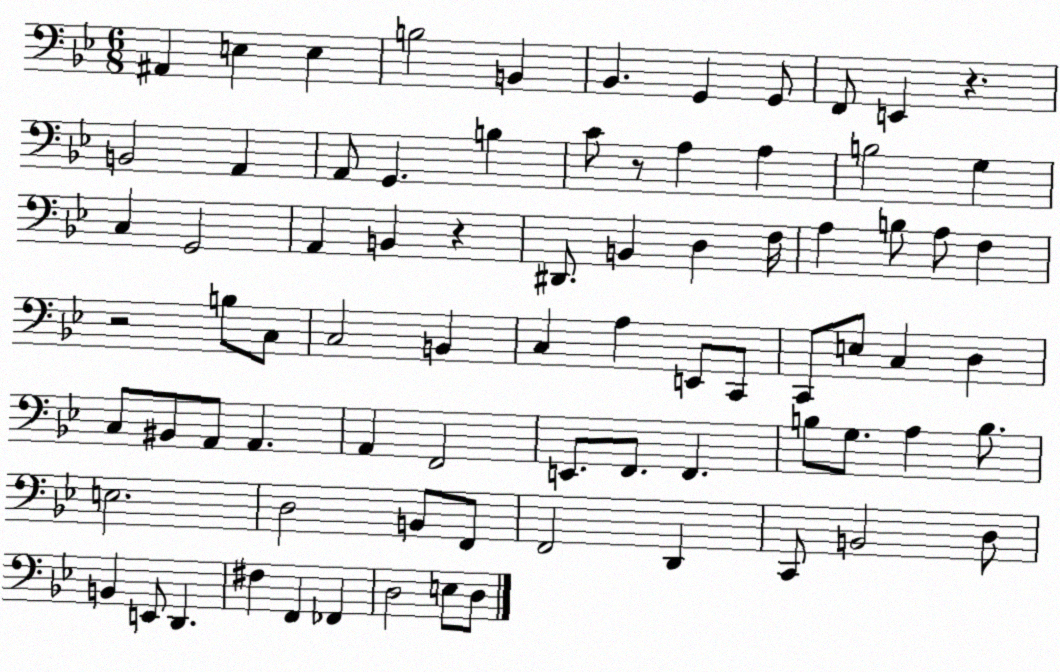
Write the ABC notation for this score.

X:1
T:
M:6/8
L:1/8
K:Bb clef=bass
^A,,2 =E,2 =E,2 | =B,4 =B,,2 | B,,3 G,,2 G,, | F,, =E,,2 z3 |
=B,,4 A,,2 | A,, G,,3 =B,2 | C z A,2 A,2 | =B,4 G,2 |
C,2 G,,4 | A,,2 =B,,2 z2 | ^D,,3/2 =B,,2 =D,2 F,/2 | A,2 =B, A, F,2 |
z4 =B, C, | C,4 =B,,2 | C,2 A,2 =E,, C,, | C,, =E, C,2 D,2 |
C, ^B,, A,, A,,3 | A,,2 F,,4 | =E,,3/2 F,,3/2 F,,3 | =B, G,3/2 A,2 =B,3/2 |
=E,6 | D,4 =B,, F,, | F,,4 D,,2 | C,, =B,,4 D, |
=B,,2 =E,, D,,3 | ^F,2 =F,,2 _F,,2 | D,4 =E, D, |]